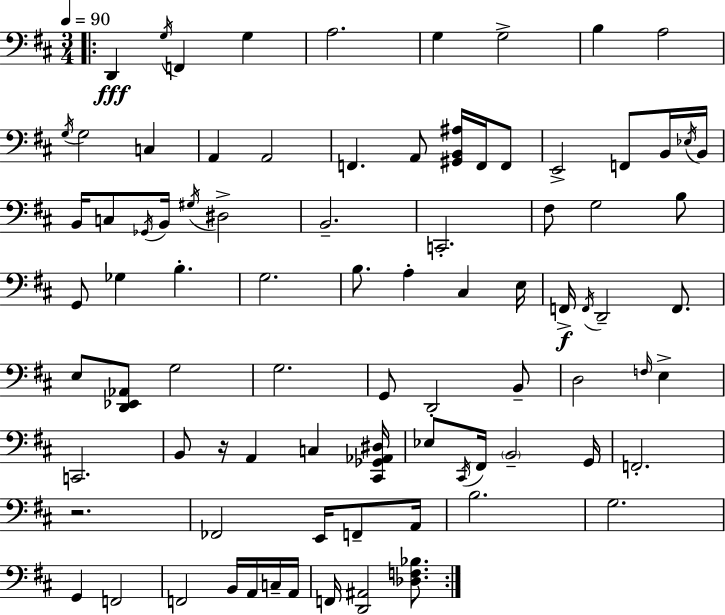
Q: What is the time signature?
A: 3/4